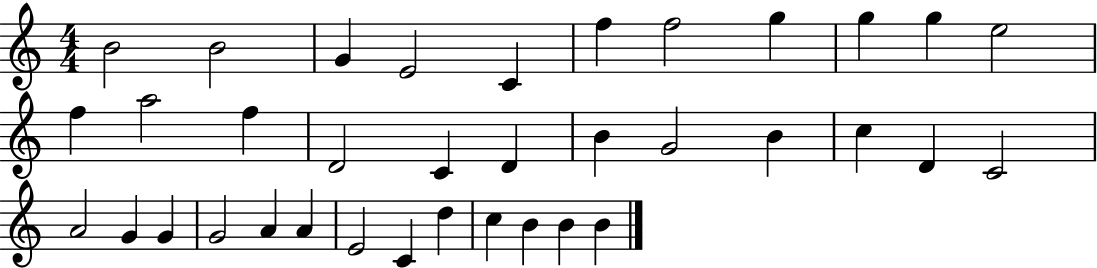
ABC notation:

X:1
T:
M:4/4
L:1/8
K:C
B4 B4 | G2 E4 C2 | f2 f4 g2 | g2 g2 e4 |
f2 a4 f2 | D4 C2 D2 | B2 G4 B2 | c2 D2 C4 |
A4 G2 G2 | G4 A2 A2 | E4 C2 d2 | c2 B2 B2 B2 |]